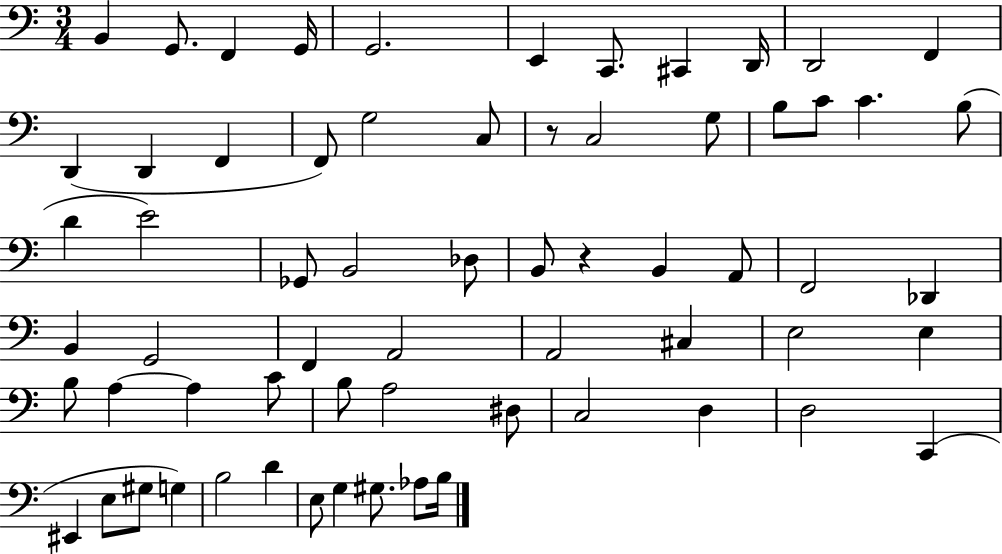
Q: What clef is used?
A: bass